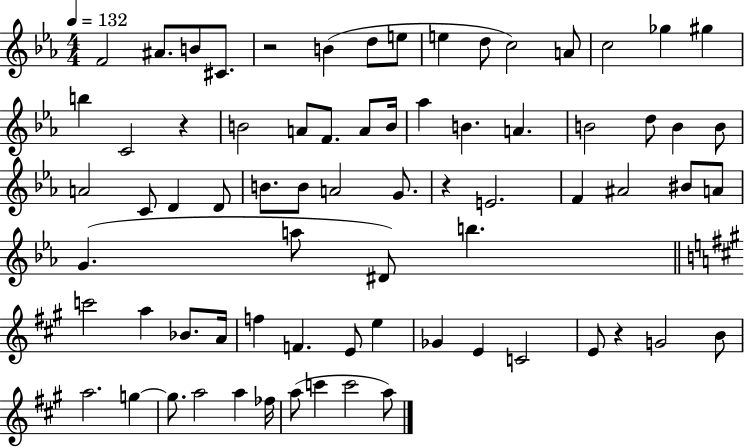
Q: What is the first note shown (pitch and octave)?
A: F4